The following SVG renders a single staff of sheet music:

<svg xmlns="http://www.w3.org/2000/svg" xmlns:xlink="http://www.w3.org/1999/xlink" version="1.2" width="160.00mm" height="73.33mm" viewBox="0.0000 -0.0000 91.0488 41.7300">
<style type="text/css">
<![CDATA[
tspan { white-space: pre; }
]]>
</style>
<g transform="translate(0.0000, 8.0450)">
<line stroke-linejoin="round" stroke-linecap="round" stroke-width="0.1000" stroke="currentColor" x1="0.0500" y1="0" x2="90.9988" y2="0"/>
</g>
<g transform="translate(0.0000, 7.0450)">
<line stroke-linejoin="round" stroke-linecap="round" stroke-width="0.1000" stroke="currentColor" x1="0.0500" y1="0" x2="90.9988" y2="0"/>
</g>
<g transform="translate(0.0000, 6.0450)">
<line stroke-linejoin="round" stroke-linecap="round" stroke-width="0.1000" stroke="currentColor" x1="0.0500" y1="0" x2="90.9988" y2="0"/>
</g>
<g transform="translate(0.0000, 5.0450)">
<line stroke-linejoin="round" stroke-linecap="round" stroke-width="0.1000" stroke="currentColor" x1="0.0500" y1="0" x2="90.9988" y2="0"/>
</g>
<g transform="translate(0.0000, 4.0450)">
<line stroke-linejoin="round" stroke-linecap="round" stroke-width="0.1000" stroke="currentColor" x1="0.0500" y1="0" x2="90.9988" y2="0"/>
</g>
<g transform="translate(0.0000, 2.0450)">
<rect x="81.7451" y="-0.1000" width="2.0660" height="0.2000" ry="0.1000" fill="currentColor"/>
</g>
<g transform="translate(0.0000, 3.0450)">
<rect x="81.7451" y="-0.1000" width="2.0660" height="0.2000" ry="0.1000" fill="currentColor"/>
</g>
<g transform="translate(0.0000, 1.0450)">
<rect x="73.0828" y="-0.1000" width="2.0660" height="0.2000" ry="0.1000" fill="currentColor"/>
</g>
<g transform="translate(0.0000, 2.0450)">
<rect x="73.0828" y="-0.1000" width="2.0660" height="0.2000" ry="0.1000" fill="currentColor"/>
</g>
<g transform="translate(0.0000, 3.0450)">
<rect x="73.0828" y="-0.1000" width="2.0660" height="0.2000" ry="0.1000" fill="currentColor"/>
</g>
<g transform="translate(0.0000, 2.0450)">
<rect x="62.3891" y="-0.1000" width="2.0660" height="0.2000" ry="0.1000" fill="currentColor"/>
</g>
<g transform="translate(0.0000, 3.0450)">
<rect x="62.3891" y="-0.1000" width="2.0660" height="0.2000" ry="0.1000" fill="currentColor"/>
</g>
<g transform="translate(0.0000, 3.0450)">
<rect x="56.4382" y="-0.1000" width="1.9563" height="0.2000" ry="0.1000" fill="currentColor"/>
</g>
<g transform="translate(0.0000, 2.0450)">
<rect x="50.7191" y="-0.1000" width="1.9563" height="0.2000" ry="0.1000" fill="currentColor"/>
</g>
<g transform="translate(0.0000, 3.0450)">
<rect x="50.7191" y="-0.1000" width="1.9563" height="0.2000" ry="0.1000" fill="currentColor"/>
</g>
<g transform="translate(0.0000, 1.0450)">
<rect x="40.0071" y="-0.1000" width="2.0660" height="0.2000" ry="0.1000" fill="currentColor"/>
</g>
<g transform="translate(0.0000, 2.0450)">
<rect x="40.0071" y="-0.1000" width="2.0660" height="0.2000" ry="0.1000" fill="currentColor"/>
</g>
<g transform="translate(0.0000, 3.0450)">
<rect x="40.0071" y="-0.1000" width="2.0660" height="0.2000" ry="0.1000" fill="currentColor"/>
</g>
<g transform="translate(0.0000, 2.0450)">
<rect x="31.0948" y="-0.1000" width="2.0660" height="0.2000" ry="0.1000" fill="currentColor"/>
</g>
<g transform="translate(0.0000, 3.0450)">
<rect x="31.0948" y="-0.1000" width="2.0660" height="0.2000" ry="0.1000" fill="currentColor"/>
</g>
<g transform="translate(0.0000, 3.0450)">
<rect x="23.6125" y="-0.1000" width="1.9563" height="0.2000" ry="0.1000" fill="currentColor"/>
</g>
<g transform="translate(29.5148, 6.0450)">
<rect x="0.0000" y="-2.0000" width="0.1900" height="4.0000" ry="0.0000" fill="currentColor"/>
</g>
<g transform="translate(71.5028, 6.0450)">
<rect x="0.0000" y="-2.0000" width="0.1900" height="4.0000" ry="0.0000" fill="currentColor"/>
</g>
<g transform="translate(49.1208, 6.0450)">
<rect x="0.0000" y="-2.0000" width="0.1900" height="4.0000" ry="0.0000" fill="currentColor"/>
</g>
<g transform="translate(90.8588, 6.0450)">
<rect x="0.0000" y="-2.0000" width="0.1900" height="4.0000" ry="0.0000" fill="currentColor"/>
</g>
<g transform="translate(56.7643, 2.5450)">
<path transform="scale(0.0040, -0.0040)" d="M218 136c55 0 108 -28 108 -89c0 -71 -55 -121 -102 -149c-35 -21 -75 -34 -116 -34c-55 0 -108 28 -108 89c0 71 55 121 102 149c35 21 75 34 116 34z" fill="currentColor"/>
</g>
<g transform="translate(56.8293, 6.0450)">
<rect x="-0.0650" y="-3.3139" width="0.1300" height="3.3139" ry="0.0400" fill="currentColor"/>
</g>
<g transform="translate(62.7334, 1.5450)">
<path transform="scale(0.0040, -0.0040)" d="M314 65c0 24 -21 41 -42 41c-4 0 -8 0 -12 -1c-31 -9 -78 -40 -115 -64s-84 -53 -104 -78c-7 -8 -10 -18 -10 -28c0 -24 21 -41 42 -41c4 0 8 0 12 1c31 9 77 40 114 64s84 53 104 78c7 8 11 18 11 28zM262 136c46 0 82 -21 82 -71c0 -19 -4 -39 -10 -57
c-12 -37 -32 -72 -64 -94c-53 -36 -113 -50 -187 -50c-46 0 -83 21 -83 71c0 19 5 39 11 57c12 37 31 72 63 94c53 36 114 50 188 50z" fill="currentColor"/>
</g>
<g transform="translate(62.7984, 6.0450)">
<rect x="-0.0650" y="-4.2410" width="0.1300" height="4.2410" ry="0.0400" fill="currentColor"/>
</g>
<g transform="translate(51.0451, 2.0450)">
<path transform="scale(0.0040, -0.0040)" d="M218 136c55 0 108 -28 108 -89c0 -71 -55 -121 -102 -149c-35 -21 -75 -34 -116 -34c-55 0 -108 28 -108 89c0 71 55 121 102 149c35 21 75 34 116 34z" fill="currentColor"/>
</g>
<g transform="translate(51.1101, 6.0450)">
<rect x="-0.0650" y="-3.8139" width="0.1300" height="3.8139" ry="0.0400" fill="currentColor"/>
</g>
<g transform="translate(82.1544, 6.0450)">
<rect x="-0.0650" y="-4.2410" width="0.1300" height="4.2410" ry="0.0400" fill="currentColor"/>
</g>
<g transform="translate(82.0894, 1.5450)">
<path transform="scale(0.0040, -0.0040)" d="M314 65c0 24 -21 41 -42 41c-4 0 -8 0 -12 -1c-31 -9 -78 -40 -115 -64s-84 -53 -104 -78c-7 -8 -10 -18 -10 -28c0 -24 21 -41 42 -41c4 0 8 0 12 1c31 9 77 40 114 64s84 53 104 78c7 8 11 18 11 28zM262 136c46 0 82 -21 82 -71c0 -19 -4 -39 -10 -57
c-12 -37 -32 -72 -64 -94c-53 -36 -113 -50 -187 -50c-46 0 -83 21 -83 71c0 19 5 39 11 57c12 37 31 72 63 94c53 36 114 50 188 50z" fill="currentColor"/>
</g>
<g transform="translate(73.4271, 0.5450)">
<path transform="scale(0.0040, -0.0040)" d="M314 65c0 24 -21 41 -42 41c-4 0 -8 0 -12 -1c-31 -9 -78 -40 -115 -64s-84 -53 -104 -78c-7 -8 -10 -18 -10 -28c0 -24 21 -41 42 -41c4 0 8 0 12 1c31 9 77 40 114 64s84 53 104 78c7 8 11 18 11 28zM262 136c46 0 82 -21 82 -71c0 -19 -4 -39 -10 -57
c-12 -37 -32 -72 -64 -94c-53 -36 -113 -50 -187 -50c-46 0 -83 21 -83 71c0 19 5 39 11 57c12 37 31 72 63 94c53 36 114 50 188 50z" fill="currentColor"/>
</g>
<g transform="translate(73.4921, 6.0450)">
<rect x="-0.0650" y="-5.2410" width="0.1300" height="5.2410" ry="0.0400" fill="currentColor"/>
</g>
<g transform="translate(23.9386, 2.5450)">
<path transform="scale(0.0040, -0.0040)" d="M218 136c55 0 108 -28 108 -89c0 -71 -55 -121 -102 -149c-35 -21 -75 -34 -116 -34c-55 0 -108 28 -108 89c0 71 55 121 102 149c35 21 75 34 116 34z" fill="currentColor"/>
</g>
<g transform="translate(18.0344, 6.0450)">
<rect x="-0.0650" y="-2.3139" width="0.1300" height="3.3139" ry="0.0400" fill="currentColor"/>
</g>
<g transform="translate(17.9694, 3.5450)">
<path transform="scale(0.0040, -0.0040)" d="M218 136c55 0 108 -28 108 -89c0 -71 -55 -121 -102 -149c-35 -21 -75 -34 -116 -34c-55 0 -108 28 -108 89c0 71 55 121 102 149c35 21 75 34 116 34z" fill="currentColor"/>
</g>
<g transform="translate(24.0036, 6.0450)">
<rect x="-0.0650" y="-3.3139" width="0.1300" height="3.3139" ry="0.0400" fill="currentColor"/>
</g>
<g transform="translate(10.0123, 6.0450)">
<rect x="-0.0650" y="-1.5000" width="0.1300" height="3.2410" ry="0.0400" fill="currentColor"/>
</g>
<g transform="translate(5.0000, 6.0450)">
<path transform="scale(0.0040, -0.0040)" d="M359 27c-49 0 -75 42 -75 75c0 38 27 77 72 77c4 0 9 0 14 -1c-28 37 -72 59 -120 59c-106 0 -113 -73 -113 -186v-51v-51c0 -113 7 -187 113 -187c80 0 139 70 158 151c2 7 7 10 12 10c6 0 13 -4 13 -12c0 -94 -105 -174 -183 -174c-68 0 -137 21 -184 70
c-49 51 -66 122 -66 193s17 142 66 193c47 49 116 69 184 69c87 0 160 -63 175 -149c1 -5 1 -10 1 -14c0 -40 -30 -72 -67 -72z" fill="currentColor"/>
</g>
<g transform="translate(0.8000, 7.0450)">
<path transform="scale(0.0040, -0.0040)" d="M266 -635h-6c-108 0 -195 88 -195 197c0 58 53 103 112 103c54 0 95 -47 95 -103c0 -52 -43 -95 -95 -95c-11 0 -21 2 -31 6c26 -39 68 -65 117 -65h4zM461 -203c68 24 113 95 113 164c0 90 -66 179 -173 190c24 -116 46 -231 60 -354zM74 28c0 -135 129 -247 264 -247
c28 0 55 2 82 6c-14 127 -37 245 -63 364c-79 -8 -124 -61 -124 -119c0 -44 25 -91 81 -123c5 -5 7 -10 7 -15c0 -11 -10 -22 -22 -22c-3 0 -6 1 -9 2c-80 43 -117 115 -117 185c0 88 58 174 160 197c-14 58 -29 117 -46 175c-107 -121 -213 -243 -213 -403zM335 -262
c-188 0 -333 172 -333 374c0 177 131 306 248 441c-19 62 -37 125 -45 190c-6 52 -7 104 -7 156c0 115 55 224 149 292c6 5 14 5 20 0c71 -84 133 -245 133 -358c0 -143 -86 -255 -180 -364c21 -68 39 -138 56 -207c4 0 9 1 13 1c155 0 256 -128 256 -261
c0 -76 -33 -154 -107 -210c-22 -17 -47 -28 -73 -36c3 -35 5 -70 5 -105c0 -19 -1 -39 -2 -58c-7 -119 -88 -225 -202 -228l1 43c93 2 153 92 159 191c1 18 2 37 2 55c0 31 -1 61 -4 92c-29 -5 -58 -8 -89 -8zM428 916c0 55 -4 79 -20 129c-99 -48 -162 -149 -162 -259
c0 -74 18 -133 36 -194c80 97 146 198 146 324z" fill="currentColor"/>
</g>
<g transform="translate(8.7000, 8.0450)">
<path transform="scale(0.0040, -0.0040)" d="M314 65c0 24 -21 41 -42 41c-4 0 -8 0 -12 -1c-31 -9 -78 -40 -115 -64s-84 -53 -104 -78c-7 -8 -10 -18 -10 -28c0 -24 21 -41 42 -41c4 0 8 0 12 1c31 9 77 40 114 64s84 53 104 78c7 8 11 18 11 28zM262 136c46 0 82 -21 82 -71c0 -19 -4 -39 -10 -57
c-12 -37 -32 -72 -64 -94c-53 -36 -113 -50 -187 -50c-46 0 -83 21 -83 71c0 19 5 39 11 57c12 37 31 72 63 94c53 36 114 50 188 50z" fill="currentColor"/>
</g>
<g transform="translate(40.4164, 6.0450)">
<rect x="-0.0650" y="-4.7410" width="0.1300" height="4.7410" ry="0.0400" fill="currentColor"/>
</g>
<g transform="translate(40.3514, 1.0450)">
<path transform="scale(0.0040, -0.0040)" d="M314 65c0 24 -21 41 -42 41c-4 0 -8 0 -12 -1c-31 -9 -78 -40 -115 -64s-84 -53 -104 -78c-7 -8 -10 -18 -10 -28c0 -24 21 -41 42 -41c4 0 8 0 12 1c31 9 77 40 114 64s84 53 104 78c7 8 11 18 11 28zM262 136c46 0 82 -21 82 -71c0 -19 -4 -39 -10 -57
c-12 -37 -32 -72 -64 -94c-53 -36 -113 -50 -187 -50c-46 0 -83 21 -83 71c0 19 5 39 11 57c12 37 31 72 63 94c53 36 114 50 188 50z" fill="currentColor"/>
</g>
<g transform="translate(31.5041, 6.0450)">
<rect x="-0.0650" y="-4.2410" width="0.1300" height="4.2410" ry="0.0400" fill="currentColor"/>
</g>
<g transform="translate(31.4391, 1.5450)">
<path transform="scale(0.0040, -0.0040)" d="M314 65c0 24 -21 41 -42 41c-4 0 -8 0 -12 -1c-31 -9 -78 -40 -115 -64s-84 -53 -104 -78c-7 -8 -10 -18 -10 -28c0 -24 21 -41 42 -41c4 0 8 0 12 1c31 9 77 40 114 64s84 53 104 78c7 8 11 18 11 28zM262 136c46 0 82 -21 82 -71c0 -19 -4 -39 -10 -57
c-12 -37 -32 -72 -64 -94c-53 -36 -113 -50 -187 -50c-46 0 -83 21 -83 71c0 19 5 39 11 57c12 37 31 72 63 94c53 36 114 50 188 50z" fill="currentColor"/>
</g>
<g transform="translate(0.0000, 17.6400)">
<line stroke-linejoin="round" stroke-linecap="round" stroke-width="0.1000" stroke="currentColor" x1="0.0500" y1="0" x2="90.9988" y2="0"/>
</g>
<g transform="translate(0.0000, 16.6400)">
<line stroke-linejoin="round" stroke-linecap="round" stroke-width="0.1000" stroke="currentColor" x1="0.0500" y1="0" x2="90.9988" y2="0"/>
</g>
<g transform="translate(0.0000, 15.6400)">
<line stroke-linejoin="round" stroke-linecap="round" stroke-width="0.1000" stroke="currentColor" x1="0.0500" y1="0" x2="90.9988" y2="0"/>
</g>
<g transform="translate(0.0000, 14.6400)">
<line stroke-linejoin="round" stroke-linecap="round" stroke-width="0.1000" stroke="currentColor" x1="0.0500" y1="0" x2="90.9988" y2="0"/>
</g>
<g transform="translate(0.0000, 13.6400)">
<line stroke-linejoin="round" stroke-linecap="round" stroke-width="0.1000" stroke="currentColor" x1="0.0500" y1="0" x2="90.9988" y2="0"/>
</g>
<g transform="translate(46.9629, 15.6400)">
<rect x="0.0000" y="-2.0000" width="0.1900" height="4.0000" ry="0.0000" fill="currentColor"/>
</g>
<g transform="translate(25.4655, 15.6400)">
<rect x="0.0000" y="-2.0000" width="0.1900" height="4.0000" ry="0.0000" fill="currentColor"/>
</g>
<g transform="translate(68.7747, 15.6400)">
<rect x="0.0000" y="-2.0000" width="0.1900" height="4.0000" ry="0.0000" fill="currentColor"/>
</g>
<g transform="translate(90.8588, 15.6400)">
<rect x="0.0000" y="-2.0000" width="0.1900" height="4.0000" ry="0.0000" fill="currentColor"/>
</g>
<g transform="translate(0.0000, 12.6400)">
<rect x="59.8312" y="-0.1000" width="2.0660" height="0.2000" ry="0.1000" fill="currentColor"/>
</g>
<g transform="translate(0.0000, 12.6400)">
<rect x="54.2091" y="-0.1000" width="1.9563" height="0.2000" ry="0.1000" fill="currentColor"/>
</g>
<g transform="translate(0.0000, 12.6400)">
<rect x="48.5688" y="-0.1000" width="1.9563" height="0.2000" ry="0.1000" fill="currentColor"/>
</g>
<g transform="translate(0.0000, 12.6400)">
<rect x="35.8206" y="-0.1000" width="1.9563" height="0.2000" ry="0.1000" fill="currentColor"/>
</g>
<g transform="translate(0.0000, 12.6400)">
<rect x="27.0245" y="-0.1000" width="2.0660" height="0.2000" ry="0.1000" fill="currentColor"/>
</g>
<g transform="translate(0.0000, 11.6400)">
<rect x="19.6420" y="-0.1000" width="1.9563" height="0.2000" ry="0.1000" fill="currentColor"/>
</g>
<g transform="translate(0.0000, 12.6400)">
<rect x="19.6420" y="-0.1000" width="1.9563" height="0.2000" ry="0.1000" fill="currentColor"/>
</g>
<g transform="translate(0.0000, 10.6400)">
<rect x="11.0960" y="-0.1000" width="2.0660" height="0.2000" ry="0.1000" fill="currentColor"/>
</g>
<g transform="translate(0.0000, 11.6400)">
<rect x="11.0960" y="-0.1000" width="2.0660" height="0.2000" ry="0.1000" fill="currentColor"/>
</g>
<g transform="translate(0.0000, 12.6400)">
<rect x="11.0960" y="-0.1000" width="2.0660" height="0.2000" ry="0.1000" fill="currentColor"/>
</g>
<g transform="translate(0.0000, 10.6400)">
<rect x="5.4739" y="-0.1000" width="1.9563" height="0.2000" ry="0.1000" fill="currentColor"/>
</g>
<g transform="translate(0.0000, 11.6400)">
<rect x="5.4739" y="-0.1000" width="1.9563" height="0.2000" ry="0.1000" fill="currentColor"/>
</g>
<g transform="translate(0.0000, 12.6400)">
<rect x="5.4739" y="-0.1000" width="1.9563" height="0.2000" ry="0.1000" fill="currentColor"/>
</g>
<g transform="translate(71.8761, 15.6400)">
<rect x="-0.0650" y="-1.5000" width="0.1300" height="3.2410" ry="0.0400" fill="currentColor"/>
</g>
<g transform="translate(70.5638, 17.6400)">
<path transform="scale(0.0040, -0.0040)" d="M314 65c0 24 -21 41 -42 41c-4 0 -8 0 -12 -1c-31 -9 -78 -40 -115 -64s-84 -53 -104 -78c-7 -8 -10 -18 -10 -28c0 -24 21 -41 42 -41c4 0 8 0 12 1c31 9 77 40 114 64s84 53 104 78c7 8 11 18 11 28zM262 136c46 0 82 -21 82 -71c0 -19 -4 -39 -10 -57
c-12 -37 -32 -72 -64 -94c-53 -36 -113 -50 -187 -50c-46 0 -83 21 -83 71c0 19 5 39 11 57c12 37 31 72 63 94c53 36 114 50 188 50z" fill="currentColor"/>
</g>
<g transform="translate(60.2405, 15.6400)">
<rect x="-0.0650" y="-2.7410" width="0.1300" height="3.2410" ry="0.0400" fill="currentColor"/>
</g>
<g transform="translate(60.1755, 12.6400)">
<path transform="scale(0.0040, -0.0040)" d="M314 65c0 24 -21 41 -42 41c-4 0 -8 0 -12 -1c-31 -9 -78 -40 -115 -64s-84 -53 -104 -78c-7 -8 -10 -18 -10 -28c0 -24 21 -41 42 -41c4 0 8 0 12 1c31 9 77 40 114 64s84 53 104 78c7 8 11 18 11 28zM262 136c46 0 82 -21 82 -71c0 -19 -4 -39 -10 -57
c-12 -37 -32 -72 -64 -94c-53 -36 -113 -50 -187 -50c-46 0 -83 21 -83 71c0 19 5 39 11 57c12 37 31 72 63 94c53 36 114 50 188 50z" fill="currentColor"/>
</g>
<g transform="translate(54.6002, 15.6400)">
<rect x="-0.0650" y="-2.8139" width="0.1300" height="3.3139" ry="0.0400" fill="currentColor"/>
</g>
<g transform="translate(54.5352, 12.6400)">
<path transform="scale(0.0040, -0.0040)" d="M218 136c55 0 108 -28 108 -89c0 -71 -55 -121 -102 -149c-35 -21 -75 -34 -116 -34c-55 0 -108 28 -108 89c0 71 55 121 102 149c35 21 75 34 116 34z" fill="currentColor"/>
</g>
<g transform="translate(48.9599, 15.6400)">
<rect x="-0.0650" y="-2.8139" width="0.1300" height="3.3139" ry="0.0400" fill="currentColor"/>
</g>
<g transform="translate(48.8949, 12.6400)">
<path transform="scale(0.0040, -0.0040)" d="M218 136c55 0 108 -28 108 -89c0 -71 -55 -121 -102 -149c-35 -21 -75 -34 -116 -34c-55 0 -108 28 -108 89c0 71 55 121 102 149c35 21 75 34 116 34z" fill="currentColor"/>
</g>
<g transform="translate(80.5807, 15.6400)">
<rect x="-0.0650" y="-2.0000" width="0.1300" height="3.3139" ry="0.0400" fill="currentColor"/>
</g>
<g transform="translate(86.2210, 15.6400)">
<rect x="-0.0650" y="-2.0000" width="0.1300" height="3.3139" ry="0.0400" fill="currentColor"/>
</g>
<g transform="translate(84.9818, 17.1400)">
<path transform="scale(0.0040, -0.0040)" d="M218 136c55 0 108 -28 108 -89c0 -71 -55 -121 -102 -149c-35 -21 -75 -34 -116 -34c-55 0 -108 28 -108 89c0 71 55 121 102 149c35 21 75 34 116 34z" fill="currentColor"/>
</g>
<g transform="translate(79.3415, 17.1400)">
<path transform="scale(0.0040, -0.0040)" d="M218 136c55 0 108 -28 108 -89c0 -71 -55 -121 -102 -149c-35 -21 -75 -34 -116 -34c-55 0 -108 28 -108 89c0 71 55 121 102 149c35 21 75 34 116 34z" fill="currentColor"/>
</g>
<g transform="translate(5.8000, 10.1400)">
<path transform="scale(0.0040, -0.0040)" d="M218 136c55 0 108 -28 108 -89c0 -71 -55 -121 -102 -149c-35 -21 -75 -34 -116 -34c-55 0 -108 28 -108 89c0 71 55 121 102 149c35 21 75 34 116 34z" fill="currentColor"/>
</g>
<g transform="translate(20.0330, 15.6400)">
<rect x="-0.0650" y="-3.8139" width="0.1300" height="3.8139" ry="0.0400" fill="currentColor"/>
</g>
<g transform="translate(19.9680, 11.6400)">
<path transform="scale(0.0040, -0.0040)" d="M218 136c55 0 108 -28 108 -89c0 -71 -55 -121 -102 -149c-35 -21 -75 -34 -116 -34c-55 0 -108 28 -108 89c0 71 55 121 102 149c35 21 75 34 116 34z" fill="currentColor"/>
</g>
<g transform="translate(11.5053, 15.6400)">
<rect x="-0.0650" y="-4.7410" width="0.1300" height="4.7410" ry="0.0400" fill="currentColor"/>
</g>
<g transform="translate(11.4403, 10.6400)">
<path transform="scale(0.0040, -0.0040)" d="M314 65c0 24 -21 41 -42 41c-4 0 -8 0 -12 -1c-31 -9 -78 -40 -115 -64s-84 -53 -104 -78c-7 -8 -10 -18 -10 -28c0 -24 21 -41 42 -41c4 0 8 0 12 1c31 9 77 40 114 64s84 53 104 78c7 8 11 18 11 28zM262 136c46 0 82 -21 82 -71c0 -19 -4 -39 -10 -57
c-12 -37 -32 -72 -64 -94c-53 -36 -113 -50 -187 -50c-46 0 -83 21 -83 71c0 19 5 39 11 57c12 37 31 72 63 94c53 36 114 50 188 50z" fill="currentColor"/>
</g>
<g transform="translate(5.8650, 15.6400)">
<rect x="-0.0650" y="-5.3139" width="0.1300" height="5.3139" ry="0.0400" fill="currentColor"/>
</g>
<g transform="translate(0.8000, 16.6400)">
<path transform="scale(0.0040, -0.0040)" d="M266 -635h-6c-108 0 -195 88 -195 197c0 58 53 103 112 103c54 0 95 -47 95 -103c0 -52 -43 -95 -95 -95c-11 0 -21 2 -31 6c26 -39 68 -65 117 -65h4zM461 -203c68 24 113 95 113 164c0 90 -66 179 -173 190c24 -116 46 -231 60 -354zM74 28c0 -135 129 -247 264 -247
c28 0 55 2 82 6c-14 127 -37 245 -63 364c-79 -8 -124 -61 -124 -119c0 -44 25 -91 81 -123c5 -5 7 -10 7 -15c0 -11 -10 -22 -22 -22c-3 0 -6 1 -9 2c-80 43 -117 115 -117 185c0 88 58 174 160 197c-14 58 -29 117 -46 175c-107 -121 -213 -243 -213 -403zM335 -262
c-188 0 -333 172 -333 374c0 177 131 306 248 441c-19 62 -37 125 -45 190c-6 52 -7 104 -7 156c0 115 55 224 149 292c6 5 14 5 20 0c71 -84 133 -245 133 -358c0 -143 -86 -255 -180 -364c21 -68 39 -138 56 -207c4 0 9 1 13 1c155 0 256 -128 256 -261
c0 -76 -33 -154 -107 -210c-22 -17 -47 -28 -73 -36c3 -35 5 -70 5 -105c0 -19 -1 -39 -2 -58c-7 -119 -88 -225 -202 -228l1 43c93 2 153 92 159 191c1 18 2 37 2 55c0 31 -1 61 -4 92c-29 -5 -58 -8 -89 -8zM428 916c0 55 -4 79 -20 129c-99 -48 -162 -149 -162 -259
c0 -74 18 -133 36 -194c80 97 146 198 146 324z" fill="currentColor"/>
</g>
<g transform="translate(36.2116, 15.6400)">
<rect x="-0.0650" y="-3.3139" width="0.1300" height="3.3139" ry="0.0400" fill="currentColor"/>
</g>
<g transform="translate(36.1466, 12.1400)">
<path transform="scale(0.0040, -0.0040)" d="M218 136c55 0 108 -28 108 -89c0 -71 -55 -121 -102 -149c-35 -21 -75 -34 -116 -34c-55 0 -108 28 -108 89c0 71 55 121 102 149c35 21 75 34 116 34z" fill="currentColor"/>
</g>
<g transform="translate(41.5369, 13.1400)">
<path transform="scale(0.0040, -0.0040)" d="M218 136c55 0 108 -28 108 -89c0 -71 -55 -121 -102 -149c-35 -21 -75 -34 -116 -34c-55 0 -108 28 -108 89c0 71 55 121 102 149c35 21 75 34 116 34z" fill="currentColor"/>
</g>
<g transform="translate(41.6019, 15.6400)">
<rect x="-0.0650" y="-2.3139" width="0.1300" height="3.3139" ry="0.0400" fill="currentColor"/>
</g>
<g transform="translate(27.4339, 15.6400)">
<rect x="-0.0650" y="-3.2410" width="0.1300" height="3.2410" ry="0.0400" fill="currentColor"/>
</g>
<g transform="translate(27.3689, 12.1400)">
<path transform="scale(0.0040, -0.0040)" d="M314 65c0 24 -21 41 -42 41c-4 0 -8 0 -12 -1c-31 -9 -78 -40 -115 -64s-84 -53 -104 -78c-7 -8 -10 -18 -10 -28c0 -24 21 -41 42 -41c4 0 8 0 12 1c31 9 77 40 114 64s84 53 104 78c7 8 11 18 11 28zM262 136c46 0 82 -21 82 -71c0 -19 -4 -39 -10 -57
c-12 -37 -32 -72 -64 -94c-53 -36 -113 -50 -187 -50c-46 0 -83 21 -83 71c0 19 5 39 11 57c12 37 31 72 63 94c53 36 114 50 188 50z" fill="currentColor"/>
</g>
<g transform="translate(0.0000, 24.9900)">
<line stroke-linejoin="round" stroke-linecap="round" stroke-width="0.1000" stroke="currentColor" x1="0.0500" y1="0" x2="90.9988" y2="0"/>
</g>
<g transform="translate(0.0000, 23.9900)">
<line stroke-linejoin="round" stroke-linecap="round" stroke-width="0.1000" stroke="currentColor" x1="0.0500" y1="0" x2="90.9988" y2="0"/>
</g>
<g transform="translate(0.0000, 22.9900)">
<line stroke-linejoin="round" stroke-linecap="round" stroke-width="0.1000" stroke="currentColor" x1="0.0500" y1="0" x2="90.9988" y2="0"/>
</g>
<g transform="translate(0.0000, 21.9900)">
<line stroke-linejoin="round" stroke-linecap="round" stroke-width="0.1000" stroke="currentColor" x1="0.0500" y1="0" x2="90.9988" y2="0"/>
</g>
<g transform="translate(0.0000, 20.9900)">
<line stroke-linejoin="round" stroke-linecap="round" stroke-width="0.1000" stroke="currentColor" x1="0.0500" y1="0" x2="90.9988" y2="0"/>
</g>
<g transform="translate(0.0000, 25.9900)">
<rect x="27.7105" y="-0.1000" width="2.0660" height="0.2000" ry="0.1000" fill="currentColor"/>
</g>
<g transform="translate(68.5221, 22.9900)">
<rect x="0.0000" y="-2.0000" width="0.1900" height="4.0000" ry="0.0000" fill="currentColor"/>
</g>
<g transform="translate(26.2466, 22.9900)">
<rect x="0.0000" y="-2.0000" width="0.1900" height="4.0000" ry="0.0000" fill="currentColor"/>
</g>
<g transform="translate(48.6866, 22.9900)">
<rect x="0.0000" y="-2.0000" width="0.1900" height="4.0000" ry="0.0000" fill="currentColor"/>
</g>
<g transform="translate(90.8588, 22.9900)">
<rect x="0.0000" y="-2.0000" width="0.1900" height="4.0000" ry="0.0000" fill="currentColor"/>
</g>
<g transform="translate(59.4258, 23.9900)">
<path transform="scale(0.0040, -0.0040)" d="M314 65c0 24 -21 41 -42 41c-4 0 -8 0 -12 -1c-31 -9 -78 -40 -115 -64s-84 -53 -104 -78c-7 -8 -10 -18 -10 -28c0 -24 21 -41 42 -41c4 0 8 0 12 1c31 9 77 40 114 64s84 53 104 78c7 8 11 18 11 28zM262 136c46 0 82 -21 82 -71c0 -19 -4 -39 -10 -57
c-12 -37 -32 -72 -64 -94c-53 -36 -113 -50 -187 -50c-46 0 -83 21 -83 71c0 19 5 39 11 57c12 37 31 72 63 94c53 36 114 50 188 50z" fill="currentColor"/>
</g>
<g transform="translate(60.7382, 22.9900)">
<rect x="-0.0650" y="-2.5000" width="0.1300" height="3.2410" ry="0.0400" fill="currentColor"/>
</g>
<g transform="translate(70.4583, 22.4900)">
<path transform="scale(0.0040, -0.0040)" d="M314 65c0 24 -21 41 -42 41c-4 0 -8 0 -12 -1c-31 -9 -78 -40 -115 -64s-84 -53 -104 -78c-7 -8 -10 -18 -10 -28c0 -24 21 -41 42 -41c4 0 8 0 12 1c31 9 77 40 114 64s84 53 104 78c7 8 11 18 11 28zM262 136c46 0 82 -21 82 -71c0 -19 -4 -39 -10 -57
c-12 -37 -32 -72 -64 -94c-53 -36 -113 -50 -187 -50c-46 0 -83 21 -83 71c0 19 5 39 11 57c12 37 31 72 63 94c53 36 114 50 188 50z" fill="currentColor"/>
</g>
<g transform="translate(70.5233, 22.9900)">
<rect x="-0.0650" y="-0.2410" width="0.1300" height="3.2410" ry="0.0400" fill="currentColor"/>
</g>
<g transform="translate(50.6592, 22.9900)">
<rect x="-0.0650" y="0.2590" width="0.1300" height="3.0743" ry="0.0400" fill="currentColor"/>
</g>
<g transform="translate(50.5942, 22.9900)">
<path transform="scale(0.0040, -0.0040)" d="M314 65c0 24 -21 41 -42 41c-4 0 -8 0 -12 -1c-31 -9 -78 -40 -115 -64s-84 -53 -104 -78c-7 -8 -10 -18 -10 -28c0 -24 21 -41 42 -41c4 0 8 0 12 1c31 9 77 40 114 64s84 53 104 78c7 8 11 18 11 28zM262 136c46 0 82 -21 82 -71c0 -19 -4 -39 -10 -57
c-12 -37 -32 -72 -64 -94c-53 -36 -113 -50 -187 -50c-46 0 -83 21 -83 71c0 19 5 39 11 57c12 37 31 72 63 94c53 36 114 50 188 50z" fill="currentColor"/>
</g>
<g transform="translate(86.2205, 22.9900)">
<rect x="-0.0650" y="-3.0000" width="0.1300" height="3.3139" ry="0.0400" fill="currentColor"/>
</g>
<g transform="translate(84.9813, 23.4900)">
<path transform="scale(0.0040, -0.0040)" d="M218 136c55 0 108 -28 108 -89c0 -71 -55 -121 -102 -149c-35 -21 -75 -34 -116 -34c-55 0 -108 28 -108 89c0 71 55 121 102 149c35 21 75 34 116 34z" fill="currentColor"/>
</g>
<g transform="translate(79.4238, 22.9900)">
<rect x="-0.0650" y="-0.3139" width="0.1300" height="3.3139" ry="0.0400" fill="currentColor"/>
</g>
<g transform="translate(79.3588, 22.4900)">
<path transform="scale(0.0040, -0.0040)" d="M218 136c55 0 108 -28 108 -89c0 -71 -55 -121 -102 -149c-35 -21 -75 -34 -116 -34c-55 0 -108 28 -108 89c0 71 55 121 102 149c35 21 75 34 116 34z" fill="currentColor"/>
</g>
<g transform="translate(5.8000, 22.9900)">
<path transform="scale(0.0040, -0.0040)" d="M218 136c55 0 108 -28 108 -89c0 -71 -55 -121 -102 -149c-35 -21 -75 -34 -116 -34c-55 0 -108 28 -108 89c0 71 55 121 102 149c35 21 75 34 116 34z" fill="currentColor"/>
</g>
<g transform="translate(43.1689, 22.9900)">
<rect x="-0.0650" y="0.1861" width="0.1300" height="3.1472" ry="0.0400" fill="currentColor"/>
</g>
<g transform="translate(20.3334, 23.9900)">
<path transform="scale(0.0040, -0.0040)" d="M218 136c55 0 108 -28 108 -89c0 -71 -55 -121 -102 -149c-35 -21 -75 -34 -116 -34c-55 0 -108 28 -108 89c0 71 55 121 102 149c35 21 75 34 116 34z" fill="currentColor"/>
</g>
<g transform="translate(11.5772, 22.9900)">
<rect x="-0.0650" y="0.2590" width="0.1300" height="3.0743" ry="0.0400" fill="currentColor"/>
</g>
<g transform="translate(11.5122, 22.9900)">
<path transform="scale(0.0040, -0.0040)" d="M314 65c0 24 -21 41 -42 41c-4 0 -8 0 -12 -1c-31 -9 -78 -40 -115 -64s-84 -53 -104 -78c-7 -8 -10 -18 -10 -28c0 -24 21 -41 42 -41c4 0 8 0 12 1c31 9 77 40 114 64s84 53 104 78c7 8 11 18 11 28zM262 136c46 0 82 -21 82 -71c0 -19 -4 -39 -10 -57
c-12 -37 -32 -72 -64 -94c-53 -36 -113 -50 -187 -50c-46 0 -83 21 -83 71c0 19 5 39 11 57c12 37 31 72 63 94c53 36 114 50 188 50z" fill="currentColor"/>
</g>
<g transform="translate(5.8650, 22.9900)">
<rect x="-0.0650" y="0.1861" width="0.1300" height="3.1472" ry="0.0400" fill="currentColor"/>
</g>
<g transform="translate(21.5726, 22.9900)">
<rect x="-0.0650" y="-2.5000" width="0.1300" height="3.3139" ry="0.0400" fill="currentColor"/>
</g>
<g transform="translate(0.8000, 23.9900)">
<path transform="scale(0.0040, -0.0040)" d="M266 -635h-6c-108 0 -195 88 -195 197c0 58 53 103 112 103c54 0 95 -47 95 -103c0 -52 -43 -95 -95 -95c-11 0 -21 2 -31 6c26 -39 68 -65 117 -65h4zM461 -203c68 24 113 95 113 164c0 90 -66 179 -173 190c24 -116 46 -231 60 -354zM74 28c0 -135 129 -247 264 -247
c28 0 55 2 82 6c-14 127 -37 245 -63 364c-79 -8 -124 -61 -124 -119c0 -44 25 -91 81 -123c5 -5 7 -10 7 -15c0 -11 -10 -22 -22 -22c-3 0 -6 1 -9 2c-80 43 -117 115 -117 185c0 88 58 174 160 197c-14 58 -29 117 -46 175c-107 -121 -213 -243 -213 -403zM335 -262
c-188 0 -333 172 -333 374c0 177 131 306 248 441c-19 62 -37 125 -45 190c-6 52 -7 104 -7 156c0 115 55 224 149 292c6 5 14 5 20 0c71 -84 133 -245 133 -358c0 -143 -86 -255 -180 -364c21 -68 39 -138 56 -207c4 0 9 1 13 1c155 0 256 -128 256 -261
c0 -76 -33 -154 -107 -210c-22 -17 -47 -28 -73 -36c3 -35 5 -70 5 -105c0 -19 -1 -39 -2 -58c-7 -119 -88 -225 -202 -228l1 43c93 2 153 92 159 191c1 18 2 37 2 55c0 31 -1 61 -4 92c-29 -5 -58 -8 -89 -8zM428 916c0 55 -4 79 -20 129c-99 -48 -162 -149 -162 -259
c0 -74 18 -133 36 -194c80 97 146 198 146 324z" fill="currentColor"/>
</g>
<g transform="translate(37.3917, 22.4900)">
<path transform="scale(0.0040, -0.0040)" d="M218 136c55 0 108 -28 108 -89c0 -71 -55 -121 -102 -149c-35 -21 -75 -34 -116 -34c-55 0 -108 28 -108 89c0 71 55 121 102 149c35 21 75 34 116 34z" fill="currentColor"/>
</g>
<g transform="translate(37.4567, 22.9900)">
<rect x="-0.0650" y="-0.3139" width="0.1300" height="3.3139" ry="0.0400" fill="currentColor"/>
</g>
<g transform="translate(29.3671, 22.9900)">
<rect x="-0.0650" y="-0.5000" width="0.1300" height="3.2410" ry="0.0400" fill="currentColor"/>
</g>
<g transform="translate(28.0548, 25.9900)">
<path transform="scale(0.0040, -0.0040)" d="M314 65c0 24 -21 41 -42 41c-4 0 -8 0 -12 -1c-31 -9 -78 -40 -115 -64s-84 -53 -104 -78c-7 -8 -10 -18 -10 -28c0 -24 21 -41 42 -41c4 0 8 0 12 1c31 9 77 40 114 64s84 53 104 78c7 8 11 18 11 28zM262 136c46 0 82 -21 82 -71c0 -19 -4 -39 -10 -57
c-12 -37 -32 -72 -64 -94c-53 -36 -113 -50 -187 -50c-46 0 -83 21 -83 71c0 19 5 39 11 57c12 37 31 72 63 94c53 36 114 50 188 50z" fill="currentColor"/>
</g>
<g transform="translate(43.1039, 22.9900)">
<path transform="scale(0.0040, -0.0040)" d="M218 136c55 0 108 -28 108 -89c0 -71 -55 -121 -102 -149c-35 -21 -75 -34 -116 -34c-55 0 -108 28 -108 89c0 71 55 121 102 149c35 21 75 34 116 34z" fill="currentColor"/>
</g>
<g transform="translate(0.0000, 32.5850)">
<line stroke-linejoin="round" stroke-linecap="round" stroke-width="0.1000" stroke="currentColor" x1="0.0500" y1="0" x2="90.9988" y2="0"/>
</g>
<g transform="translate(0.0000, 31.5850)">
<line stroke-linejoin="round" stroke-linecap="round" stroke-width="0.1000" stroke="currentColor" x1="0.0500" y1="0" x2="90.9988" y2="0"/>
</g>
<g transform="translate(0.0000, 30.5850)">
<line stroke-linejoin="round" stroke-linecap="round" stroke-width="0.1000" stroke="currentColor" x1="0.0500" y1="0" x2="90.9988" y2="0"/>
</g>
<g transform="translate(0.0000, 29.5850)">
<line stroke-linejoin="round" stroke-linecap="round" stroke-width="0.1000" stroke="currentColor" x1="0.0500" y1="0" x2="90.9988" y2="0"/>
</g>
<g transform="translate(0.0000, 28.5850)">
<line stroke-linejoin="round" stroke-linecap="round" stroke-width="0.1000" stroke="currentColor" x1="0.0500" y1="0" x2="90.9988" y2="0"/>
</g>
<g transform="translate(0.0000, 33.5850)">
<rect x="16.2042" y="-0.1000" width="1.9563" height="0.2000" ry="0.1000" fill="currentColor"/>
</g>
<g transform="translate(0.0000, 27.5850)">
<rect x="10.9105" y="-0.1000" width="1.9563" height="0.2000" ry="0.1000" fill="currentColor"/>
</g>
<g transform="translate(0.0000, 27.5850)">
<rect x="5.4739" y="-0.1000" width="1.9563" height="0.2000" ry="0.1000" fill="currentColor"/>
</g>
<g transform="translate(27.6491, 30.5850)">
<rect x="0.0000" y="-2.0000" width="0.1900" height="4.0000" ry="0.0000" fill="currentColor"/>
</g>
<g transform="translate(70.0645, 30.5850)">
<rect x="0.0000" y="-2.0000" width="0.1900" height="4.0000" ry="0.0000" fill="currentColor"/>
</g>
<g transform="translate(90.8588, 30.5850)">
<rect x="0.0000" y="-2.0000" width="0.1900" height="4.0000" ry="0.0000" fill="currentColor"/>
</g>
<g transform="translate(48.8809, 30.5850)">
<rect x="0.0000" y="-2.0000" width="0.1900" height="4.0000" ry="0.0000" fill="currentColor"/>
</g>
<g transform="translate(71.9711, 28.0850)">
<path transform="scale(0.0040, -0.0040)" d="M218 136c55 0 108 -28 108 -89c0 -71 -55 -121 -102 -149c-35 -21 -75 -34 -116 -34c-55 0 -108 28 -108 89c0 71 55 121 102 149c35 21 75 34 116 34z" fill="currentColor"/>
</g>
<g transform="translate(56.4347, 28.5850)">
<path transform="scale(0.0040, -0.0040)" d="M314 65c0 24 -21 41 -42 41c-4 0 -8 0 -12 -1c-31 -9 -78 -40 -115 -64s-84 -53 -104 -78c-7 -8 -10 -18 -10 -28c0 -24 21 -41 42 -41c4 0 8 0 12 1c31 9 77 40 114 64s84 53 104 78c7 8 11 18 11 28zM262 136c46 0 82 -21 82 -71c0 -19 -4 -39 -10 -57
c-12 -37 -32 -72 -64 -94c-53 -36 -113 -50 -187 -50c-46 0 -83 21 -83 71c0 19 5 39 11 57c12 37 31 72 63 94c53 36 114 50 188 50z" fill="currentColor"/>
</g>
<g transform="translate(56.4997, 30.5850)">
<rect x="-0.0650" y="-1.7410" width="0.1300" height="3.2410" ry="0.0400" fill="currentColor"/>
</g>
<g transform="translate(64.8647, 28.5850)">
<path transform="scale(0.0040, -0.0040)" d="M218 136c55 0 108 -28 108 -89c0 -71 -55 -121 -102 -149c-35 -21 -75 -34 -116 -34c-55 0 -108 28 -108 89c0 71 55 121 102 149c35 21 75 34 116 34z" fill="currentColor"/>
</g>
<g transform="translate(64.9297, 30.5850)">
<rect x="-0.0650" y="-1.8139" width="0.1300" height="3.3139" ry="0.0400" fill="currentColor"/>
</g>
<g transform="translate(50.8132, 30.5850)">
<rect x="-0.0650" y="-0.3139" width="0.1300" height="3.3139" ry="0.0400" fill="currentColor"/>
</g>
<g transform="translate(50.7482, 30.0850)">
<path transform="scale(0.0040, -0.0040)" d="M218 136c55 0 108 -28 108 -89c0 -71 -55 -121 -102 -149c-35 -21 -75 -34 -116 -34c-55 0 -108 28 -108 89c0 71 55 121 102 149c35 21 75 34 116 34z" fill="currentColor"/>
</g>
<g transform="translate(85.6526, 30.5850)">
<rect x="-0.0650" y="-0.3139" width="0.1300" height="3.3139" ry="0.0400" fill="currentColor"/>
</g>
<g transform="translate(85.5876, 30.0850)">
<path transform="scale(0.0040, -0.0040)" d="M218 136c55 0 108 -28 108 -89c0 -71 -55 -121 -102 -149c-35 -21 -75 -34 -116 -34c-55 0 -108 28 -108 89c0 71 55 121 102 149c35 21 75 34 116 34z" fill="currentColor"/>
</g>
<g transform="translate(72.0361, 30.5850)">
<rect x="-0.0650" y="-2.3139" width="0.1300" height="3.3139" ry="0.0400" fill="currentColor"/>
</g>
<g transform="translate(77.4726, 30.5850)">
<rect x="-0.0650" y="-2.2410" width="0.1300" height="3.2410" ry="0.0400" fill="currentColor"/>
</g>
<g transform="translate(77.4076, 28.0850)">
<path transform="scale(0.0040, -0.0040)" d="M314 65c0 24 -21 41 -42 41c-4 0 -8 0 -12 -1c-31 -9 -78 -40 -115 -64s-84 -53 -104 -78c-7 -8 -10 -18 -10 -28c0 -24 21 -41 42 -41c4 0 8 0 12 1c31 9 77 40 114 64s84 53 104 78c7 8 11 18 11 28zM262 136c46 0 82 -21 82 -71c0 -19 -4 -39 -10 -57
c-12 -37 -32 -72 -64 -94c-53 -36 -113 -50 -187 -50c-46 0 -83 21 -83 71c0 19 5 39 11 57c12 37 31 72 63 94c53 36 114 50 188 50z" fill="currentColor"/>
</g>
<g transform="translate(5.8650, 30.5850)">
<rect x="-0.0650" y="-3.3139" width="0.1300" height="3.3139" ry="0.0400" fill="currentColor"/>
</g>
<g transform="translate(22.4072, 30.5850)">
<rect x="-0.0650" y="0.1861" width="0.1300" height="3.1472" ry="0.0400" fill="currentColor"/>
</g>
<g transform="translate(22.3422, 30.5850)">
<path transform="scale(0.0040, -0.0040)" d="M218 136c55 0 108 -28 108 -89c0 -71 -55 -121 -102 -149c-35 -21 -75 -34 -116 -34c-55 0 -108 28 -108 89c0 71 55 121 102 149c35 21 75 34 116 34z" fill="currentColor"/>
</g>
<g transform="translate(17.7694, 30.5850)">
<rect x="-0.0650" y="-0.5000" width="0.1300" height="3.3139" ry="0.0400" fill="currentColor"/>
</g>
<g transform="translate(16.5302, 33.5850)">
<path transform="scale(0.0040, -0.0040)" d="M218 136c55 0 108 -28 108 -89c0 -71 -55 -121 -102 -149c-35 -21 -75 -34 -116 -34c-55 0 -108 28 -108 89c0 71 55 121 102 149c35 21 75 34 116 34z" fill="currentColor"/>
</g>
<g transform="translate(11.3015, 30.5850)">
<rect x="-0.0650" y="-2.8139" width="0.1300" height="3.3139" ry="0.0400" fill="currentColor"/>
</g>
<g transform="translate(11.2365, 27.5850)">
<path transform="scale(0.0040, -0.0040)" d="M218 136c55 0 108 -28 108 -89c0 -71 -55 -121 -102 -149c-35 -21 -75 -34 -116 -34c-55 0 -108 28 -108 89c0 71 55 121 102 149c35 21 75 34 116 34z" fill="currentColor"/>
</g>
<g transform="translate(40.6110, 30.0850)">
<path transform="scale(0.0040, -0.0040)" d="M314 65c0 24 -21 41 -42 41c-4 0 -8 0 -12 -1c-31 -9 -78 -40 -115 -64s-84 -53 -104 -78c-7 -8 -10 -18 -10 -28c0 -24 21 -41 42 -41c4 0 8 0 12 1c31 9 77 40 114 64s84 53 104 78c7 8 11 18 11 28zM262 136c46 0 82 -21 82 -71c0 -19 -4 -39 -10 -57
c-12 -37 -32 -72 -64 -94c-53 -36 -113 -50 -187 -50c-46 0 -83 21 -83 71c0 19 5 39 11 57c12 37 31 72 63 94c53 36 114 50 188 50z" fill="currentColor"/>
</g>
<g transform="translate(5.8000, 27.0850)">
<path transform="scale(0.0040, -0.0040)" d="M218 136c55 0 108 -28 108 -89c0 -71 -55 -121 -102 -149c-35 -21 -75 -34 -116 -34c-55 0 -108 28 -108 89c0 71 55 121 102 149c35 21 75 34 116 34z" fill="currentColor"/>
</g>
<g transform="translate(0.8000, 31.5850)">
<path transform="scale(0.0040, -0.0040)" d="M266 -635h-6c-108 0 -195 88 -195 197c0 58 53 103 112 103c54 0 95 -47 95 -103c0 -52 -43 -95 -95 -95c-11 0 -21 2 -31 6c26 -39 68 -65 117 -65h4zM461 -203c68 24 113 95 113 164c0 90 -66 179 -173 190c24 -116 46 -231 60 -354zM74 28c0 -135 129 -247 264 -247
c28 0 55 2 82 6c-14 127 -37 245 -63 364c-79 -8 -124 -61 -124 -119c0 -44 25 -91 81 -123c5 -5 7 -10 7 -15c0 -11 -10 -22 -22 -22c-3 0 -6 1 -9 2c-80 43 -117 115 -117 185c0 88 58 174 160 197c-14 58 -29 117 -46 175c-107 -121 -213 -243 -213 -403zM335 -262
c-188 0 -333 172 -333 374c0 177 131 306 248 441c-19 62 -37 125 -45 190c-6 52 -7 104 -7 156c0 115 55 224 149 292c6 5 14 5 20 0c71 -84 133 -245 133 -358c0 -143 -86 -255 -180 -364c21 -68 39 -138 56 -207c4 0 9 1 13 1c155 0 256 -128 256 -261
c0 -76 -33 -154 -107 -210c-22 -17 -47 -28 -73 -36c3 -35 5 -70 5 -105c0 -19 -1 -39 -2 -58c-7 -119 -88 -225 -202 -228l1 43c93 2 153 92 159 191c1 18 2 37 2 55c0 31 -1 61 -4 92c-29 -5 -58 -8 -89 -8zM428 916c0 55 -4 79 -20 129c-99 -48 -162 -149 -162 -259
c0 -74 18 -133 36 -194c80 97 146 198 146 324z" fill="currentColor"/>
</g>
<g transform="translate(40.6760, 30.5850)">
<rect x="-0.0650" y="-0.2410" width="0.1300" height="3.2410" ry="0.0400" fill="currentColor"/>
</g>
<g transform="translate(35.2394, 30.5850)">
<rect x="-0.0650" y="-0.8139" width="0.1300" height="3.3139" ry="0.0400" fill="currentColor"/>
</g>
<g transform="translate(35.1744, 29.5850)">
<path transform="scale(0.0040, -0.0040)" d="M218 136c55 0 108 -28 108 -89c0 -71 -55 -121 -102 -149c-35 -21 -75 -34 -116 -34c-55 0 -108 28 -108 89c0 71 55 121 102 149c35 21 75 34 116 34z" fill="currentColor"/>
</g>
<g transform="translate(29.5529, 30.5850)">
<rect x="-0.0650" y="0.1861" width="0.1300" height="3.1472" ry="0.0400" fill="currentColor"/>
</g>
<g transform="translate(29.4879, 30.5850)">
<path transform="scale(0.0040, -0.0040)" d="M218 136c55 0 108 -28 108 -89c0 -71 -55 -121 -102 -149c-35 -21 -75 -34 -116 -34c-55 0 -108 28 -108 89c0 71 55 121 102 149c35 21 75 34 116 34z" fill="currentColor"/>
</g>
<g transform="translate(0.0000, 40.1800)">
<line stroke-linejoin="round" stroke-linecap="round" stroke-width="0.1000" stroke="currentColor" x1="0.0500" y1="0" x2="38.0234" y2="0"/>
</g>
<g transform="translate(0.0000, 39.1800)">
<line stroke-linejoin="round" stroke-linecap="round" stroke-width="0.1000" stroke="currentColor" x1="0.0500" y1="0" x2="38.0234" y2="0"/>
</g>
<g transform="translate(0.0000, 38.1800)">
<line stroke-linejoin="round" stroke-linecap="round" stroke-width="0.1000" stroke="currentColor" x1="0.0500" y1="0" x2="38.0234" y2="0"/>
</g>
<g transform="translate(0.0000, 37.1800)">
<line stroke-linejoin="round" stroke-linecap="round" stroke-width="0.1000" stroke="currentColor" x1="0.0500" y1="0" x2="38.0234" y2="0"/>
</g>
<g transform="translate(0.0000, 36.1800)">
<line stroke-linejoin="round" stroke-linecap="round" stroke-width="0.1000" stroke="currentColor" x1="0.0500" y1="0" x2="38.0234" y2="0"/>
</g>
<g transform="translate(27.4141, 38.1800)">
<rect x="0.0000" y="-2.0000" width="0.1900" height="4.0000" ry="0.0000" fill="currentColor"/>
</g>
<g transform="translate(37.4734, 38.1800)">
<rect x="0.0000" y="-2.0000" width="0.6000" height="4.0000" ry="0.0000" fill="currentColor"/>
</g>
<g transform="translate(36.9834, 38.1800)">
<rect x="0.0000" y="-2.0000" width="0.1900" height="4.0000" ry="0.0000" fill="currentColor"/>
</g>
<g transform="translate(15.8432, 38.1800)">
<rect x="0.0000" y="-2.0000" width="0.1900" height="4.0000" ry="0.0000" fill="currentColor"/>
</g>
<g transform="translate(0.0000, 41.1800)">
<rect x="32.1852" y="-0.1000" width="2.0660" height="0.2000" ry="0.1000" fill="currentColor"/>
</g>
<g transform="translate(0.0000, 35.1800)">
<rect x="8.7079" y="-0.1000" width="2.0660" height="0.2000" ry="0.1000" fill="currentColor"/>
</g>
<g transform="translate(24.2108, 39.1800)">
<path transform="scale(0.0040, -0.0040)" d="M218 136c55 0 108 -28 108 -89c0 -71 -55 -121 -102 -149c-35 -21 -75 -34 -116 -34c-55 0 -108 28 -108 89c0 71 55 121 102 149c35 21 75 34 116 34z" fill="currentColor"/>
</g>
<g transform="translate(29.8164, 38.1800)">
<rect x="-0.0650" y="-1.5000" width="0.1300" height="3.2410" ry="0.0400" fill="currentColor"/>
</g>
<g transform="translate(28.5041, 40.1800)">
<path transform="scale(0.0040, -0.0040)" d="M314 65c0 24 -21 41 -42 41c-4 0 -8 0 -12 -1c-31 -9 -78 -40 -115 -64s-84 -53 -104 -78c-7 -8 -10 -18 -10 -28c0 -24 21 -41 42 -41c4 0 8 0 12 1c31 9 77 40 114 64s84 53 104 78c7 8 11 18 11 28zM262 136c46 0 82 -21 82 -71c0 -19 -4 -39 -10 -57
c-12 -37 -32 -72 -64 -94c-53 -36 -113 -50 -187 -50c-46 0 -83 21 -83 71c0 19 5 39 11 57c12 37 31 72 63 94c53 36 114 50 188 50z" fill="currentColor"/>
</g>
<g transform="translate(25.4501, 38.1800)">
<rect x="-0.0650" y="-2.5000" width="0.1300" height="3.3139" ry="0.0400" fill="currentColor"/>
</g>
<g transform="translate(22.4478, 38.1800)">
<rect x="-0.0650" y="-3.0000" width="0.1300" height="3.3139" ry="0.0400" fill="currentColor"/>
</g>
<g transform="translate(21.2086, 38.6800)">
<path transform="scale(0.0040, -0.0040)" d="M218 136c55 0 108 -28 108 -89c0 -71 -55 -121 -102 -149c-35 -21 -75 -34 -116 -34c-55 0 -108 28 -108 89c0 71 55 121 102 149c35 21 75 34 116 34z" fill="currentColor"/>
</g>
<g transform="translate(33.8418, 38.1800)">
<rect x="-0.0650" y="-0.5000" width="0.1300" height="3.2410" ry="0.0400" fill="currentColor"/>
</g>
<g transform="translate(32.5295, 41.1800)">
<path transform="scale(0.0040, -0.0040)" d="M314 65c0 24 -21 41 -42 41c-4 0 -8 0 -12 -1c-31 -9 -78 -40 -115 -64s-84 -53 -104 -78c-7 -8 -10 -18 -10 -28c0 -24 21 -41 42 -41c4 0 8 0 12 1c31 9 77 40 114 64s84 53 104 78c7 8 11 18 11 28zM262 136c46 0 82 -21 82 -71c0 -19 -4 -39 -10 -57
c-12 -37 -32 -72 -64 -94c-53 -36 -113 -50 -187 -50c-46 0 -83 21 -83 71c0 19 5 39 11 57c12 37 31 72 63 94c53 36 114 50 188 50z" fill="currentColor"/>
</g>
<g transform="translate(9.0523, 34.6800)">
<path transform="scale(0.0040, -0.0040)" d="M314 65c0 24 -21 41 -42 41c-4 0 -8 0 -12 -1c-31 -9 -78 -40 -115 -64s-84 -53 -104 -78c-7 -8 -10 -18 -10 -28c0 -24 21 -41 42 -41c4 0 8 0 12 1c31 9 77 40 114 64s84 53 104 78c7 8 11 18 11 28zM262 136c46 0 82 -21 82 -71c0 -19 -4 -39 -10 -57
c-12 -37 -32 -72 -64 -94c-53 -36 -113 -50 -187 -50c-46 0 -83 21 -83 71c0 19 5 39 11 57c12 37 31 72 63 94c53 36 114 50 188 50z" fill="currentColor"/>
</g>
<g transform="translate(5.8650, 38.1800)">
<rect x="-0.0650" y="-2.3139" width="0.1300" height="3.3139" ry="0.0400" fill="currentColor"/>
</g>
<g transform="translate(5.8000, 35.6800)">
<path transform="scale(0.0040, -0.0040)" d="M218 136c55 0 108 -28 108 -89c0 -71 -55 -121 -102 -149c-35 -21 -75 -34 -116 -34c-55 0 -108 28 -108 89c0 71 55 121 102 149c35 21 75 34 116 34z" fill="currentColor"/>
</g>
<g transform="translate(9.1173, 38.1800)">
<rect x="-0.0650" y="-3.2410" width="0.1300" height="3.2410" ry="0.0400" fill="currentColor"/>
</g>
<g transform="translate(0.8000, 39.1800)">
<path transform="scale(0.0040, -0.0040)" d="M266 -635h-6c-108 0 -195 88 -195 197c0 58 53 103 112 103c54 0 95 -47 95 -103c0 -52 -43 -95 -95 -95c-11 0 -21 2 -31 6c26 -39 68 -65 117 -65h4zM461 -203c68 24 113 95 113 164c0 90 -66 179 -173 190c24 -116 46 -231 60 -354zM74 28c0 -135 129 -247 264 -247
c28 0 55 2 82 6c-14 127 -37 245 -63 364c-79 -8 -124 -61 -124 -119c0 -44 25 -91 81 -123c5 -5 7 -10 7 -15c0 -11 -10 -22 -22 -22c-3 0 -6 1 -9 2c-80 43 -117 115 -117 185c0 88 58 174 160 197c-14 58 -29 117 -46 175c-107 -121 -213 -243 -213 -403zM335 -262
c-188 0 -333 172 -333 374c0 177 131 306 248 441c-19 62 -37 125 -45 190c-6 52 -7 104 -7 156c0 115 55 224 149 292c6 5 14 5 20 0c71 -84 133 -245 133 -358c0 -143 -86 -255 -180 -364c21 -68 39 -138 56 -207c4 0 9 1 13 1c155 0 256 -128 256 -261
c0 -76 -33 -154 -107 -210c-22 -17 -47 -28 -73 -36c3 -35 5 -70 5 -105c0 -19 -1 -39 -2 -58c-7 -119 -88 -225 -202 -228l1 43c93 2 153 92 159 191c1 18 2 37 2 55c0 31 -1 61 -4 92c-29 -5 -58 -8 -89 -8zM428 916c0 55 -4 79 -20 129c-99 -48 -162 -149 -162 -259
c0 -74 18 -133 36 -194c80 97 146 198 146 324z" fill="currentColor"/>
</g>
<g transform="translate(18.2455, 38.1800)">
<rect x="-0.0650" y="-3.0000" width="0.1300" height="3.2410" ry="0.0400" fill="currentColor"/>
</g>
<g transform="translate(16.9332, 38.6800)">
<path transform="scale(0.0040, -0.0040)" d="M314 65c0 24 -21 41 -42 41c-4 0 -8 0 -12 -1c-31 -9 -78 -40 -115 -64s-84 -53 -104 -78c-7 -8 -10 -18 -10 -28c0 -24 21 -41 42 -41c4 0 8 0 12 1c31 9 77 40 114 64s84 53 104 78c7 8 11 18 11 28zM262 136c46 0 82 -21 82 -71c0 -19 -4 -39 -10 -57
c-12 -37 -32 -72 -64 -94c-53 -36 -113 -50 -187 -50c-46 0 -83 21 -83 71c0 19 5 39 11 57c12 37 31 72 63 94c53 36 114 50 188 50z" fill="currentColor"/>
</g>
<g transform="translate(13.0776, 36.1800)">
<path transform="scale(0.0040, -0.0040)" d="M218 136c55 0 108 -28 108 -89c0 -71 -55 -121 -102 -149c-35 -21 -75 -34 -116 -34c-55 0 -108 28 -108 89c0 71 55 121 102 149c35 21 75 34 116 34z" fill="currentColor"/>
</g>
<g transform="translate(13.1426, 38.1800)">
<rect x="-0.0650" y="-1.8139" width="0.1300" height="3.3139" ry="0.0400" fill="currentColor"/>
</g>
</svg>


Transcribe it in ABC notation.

X:1
T:
M:C
L:1/8
K:C
E4 g2 b2 | d'4 e'4 | c'2 b2 d'4 | f'4 d'4 |
f'2 e'4 c'2 | b4 b2 g2 | a2 a2 a4 | E4 F2 F2 |
B2 B4 G2 | C4 c2 B2 | B4 G4 | c4 c2 A2 |
b2 a2 C2 B2 | B2 d2 c4 | c2 f4 f2 | g2 g4 c2 |
g2 b4 f2 | A4 A2 G2 | E4 C4 |]